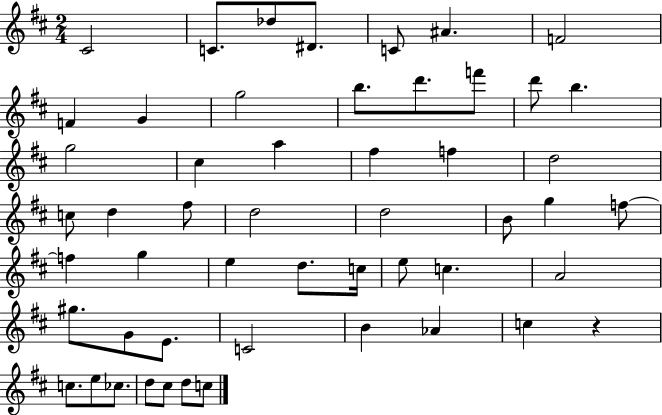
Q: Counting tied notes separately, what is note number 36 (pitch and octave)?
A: C5